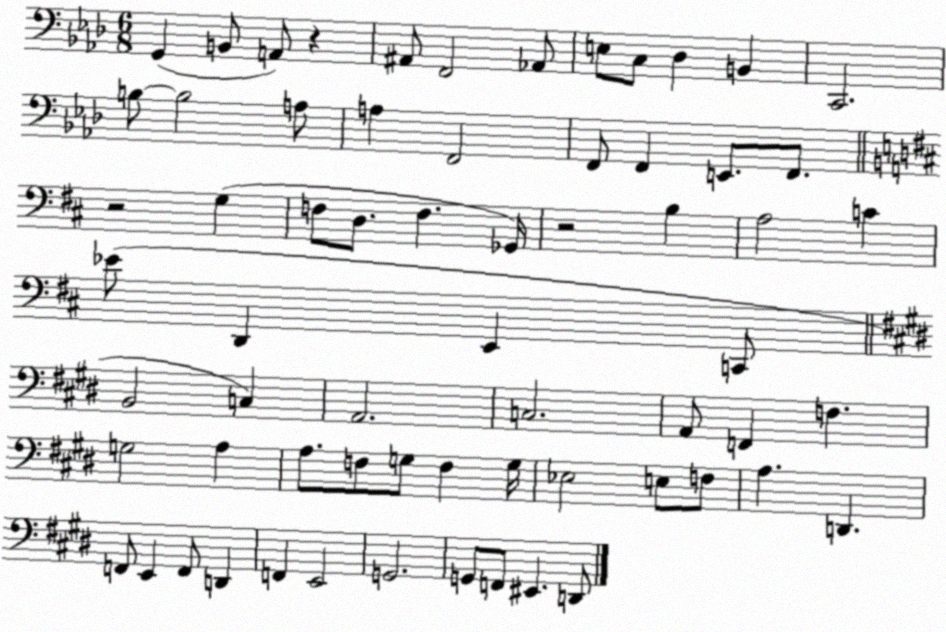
X:1
T:
M:6/8
L:1/8
K:Ab clef=bass
(G,,2 =B,, =A,,) z2 | ^A,, F,,4 _A,, | =E, C, D,2 =B,,2 | C,,6 |
=B,- =B,4 =A, | =A,2 F,,4 | F,, F,,2 =E,,3/2 F,,3/2 ||
K:Bm clef=bass
z4 (G,2 | =F, D,3/2 =F,3 _G,,/2) | z4 B,2 | A,4 =C2 |
(_E D,,2 =E,,2 =C,, ||
K:E clef=bass
B,,4 =C,2) | A,,6 | =C,6 | A,, =F,,2 =F,3 |
=G,4 A,2 | A,3/2 =F, =G, =F,2 =G,/2 | _E,4 =E, =F, | A,3 =D,,3 |
=F,, E,,2 =F,, =D,,2 | =F,,2 E,,4 | =G,,6 | =G,, =F,, ^E,,3 =D,, |]